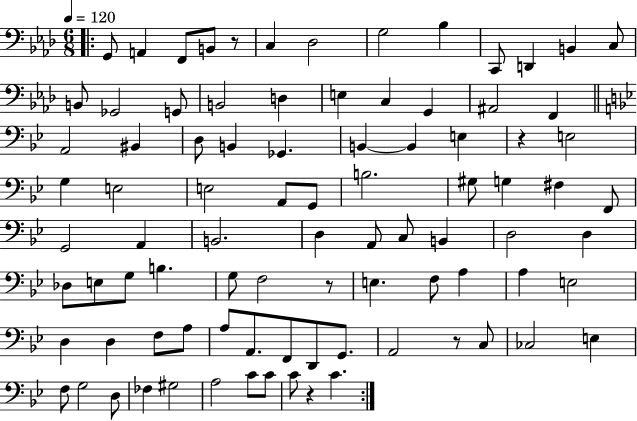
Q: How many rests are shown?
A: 5